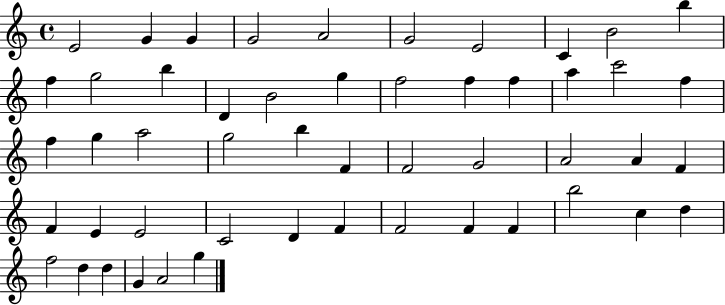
E4/h G4/q G4/q G4/h A4/h G4/h E4/h C4/q B4/h B5/q F5/q G5/h B5/q D4/q B4/h G5/q F5/h F5/q F5/q A5/q C6/h F5/q F5/q G5/q A5/h G5/h B5/q F4/q F4/h G4/h A4/h A4/q F4/q F4/q E4/q E4/h C4/h D4/q F4/q F4/h F4/q F4/q B5/h C5/q D5/q F5/h D5/q D5/q G4/q A4/h G5/q